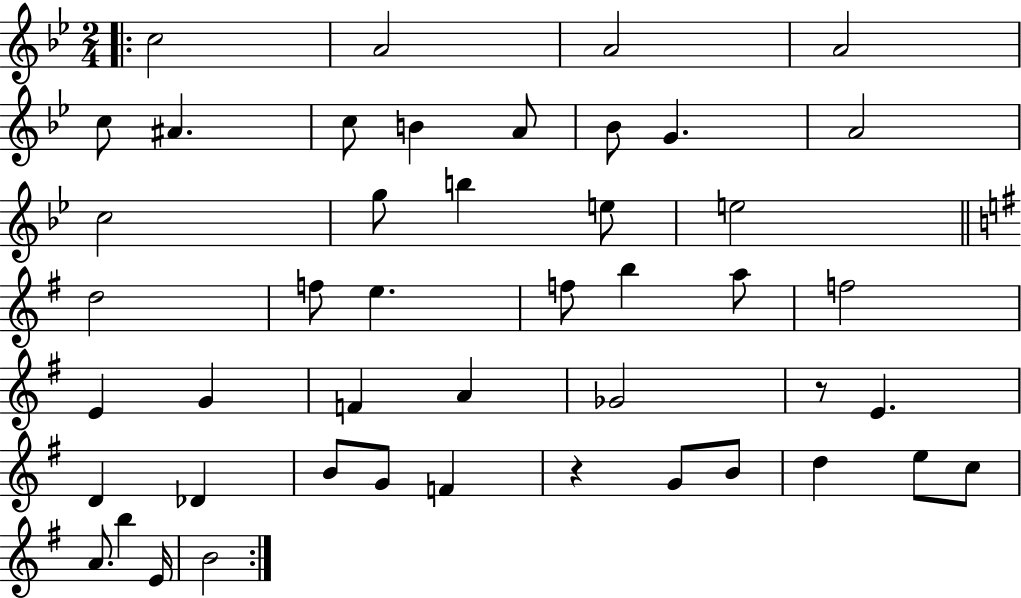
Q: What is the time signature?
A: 2/4